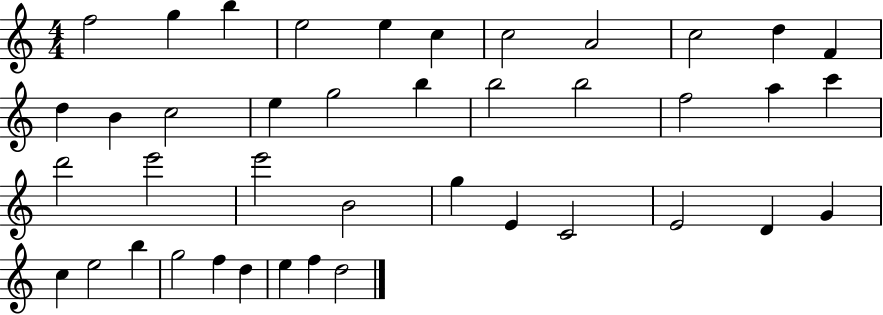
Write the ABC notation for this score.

X:1
T:
M:4/4
L:1/8
K:C
f4 g2 b2 | e4 e2 c2 | c4 A4 | c4 d2 F2 |
d2 B2 c4 | e2 g4 b2 | b4 b4 | f4 a2 c'2 |
d'4 e'4 | e'4 B4 | g2 E2 C4 | E4 D2 G2 |
c2 e4 b2 | g4 f2 d2 | e2 f2 d4 |]